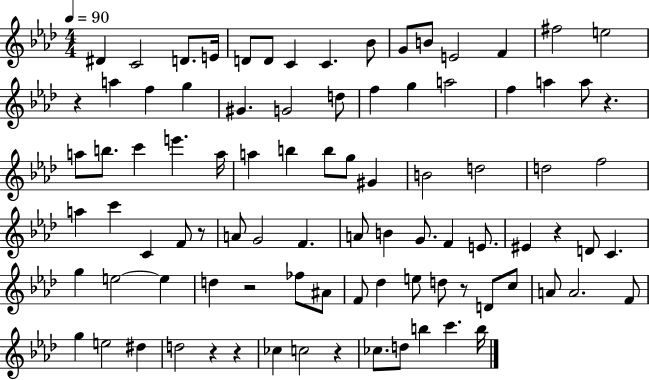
D#4/q C4/h D4/e. E4/s D4/e D4/e C4/q C4/q. Bb4/e G4/e B4/e E4/h F4/q F#5/h E5/h R/q A5/q F5/q G5/q G#4/q. G4/h D5/e F5/q G5/q A5/h F5/q A5/q A5/e R/q. A5/e B5/e. C6/q E6/q. A5/s A5/q B5/q B5/e G5/e G#4/q B4/h D5/h D5/h F5/h A5/q C6/q C4/q F4/e R/e A4/e G4/h F4/q. A4/e B4/q G4/e. F4/q E4/e. E#4/q R/q D4/e C4/q. G5/q E5/h E5/q D5/q R/h Fb5/e A#4/e F4/e Db5/q E5/e D5/e R/e D4/e C5/e A4/e A4/h. F4/e G5/q E5/h D#5/q D5/h R/q R/q Cb5/q C5/h R/q Cb5/e. D5/e B5/q C6/q. B5/s